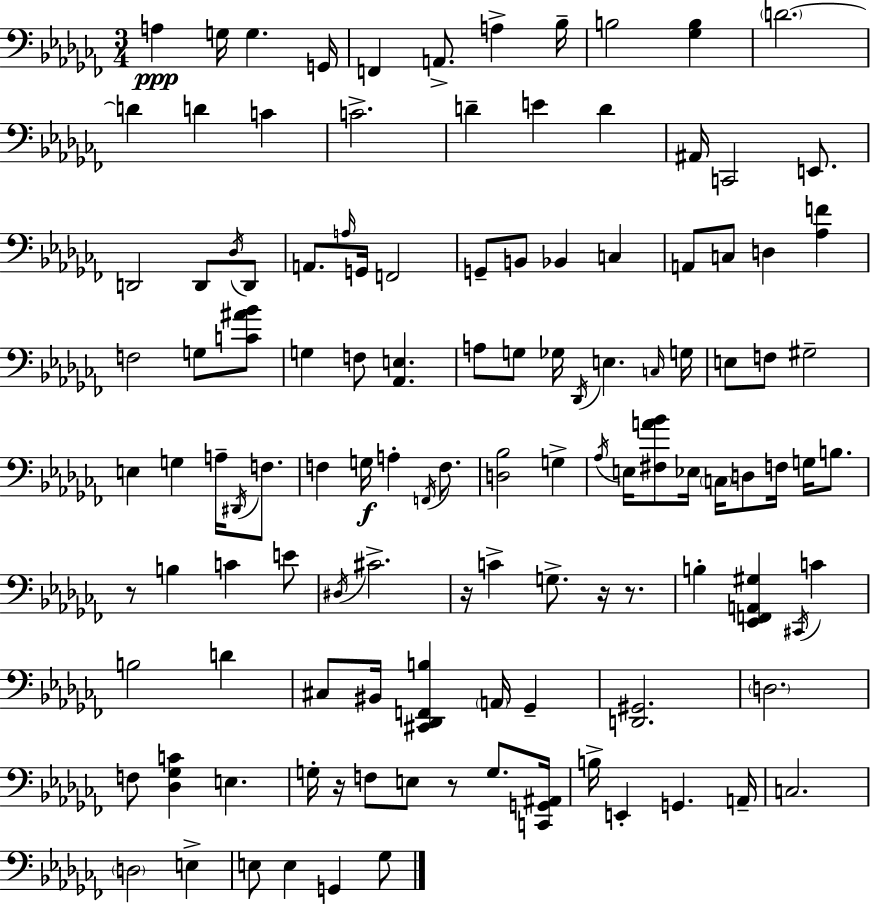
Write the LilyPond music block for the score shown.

{
  \clef bass
  \numericTimeSignature
  \time 3/4
  \key aes \minor
  a4\ppp g16 g4. g,16 | f,4 a,8.-> a4-> bes16-- | b2 <ges b>4 | \parenthesize d'2.~ | \break d'4 d'4 c'4 | c'2.-> | d'4-- e'4 d'4 | ais,16 c,2 e,8. | \break d,2 d,8 \acciaccatura { des16 } d,8 | a,8. \grace { a16 } g,16 f,2 | g,8-- b,8 bes,4 c4 | a,8 c8 d4 <aes f'>4 | \break f2 g8 <c' ais' bes'>8 | g4 f8 <aes, e>4. | a8 g8 ges16 \acciaccatura { des,16 } e4. \grace { c16 } g16 | e8 f8 gis2-- | \break e4 g4 a16-- \acciaccatura { dis,16 } f8. | f4 g16\f a4-. \acciaccatura { f,16 } f8. | <d bes>2 g4-> | \acciaccatura { aes16 } e16 <fis a' bes'>8 ees16 \parenthesize c16 d8 f16 g16 b8. | \break r8 b4 c'4 e'8 | \acciaccatura { dis16 } cis'2.-> | r16 c'4-> g8.-> r16 r8. | b4-. <ees, f, a, gis>4 \acciaccatura { cis,16 } c'4 | \break b2 d'4 | cis8 bis,16 <cis, des, f, b>4 \parenthesize a,16 ges,4-- | <d, gis,>2. | \parenthesize d2. | \break f8 <des ges c'>4 e4. | g16-. r16 f8 e8 r8 g8. <c, g, ais,>16 | b16-> e,4-. g,4. a,16-- | c2. | \break \parenthesize d2 e4-> | e8 e4 g,4 ges8 | \bar "|."
}